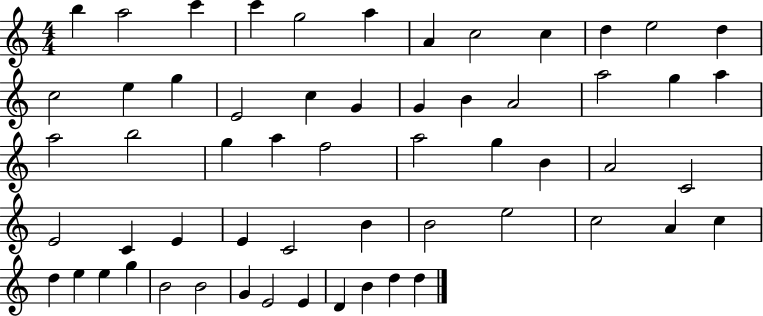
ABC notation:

X:1
T:
M:4/4
L:1/8
K:C
b2 a4 c'2 | c'2 g4 a2 | A2 c4 c2 | d2 e4 d2 |
c4 e2 g2 | E4 c2 G2 | G2 B2 A4 | a4 g2 a2 |
a4 b4 | g2 a2 f4 | a4 g2 B2 | A4 C4 |
E4 C2 E2 | E2 C4 B2 | B4 e4 | c4 A2 c2 |
d2 e2 e2 g2 | B4 B4 | G2 E4 E2 | D2 B2 d2 d2 |]